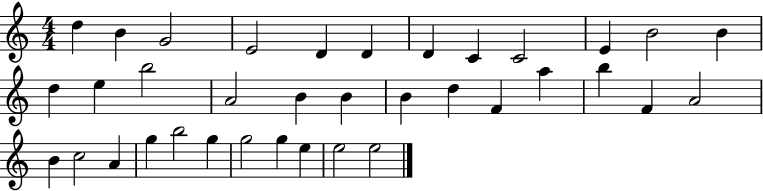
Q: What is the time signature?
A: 4/4